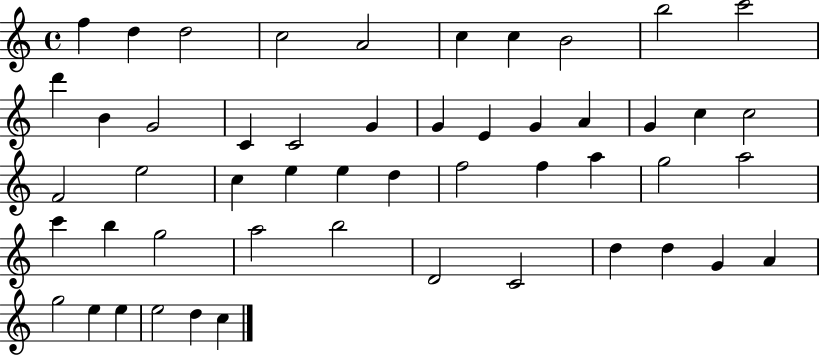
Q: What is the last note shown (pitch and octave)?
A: C5